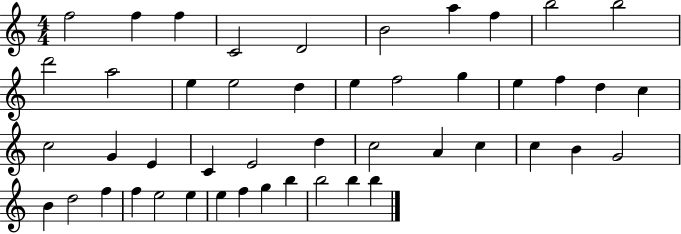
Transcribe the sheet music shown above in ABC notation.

X:1
T:
M:4/4
L:1/8
K:C
f4 f2 f2 | C4 D4 | B4 a2 f2 | b4 b4 |
d'4 a4 | e2 e4 d2 | e2 f4 g2 | e2 f2 d2 c2 |
c4 G2 E2 | C2 E4 d2 | c4 A2 c2 | c2 B2 G4 |
B2 d4 f2 | f2 e4 e2 | e2 f2 g2 b2 | b4 b2 b2 |]